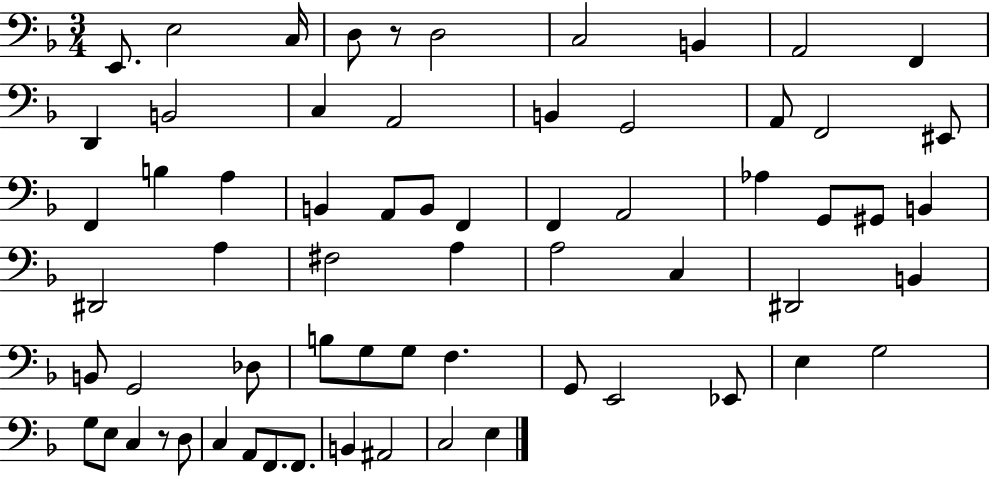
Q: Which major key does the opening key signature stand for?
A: F major